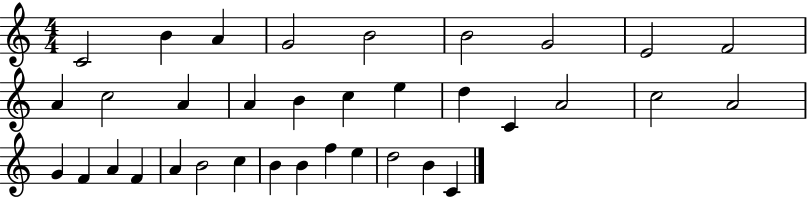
{
  \clef treble
  \numericTimeSignature
  \time 4/4
  \key c \major
  c'2 b'4 a'4 | g'2 b'2 | b'2 g'2 | e'2 f'2 | \break a'4 c''2 a'4 | a'4 b'4 c''4 e''4 | d''4 c'4 a'2 | c''2 a'2 | \break g'4 f'4 a'4 f'4 | a'4 b'2 c''4 | b'4 b'4 f''4 e''4 | d''2 b'4 c'4 | \break \bar "|."
}